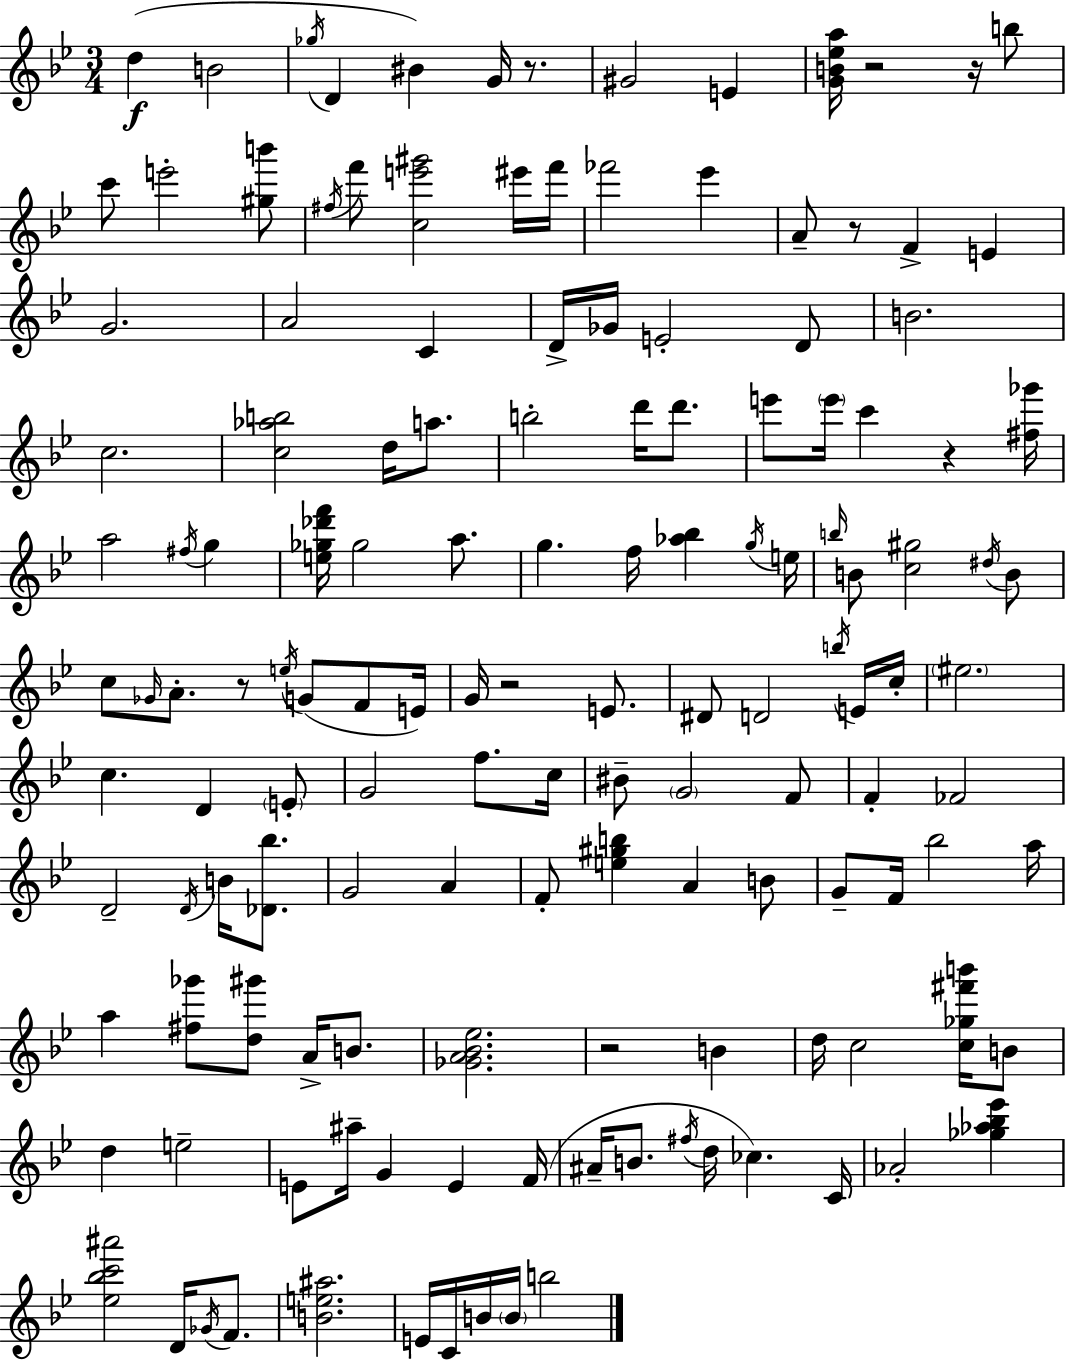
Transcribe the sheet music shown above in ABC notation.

X:1
T:
M:3/4
L:1/8
K:Bb
(!f!d2 =B4 | {/_g/2} D2 ^B2) =G/2 z3/2 | ^G4 =E2 | [G=Bea]/2 z4 z/2 =b |
c' .=e'4 [^g=b'] | {/^f/2} =f' [c=e'^g']4 ^e'/2 =f'/2 | _f'4 e'2 | !tenuto!A z !accent!F2 =E2 |
G6 | A4 C2 | !accent!D/2 _G/2 .=E4 D | =B6 |
c6 | [c_a=b]4 d/2 =a3/2 | .=b4 d'/2 d'3/2 | =e' =e'/2 c'2 z2 [^f_g']/2 |
a4 {/^f/2} g2 | [=e_g_d'f']/2 _g4 a3/2 | g3 f/2 [_ab]2 {/g/2} =e/2 | {=b/2} =B [c^g]4 {/^d/2} =B |
c {_G/2} .A3/2 z {/=e/2} (=G F =E/2) | G/2 z4 =E3/2 | ^D =D4 {/=b/2} =E/2 .c/2 | ^e6 |
c3 D2 .=E | G4 f3/2 c/2 | !tenuto!^B G4 F | .F2 _F4 |
!tenuto!D4 {/D/2} =B/2 [_D_b]3/2 | G4 A2 | .F [=e^g=b]2 A2 =B | !tenuto!G F/2 b4 a/2 |
a2 [^f_g'] [d^g'] !accent!A/2 =B3/2 | [_GABe]6 | z4 =B2 | d/2 c4 [c_g^f'=b']/2 =B |
d2 !tenuto!=e4 | =E !tenuto!^a/2 G2 =E2 (F/2 | !tenuto!^A/2 =B3/2 {/^f/2} d/2 _c3) =C/2 | ._A4 [_g_abe']2 |
[ebc'^a']4 D/2 {/_G/2} F3/2 | [=B=e^a]6 | =E/2 C/2 =B/2 =B/2 =b4 |]